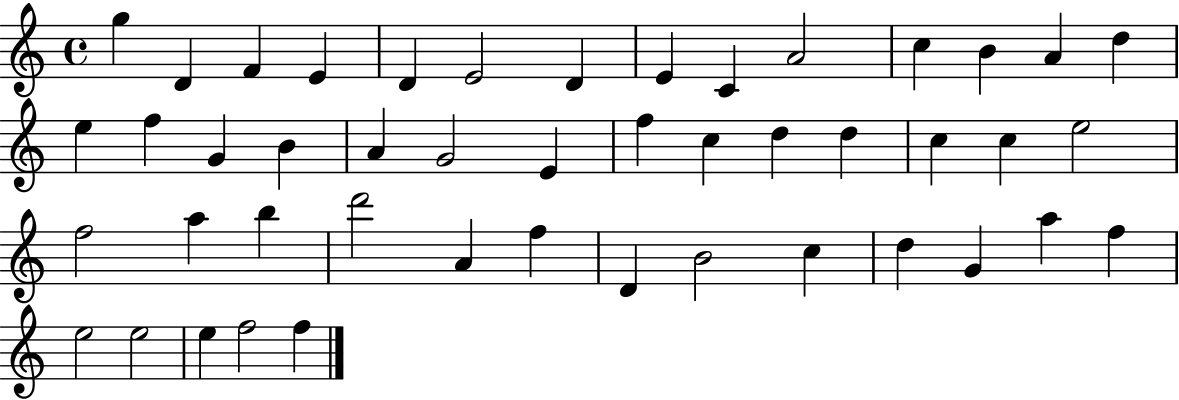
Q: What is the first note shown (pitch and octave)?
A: G5